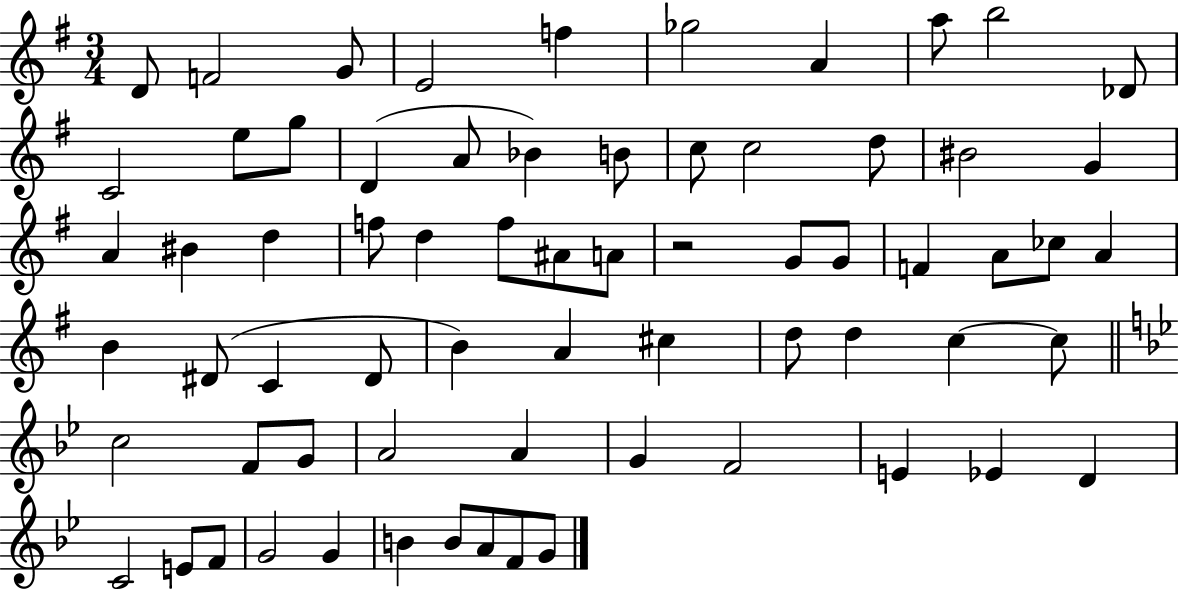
D4/e F4/h G4/e E4/h F5/q Gb5/h A4/q A5/e B5/h Db4/e C4/h E5/e G5/e D4/q A4/e Bb4/q B4/e C5/e C5/h D5/e B#4/h G4/q A4/q B#4/q D5/q F5/e D5/q F5/e A#4/e A4/e R/h G4/e G4/e F4/q A4/e Cb5/e A4/q B4/q D#4/e C4/q D#4/e B4/q A4/q C#5/q D5/e D5/q C5/q C5/e C5/h F4/e G4/e A4/h A4/q G4/q F4/h E4/q Eb4/q D4/q C4/h E4/e F4/e G4/h G4/q B4/q B4/e A4/e F4/e G4/e